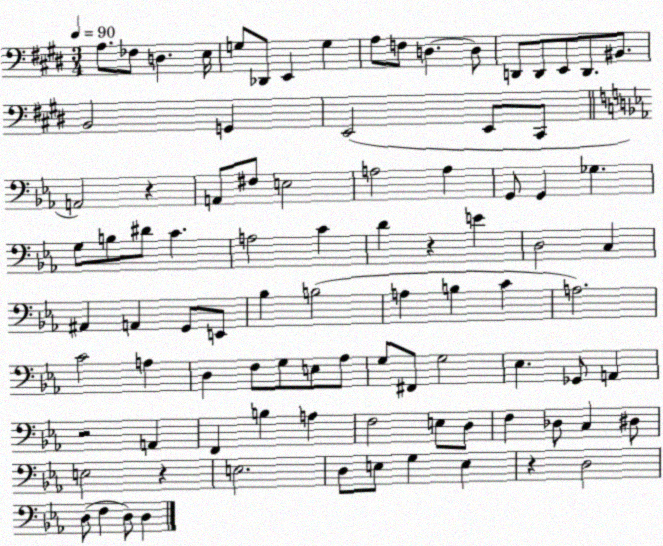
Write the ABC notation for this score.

X:1
T:
M:3/4
L:1/8
Q:1/4=90
K:E clef=bass
A,3/2 _F, =D,3 E,/2 | =G, _D,, E,,2 =G,2 | A, =F, =D,3- =D, | =D,, =D,, E,, =D,,3/2 ^B,,3/2 |
B,,4 =G,,2 | (E,,4 E,, C,, ||
K:Eb clef=bass
=A,,4) z2 | =A,, ^F, =E,4 | =A,4 =A,2 | G,, G,,2 _G,3 |
G, =B, ^D C3 | =A,4 C2 | D2 z2 =E2 | D,4 C,2 |
^A,,2 =A,,2 G,, =E,, | B,2 (=B,4 | =A,2 =B,2 C2 | =A,6) |
C4 =A,2 | D,2 F, G, =E, A, | G, ^F,, G,4 | E,3 _G,, =A,,2 |
z4 =A,,2 | F,,2 =B,2 =A,2 | F,4 =E, D, | F,2 _D, C,2 ^D, |
=E,4 z2 | =E,6 | D, =E, G,2 =E,2 | z2 D,4 |
(D, F,2 D,) D,2 |]